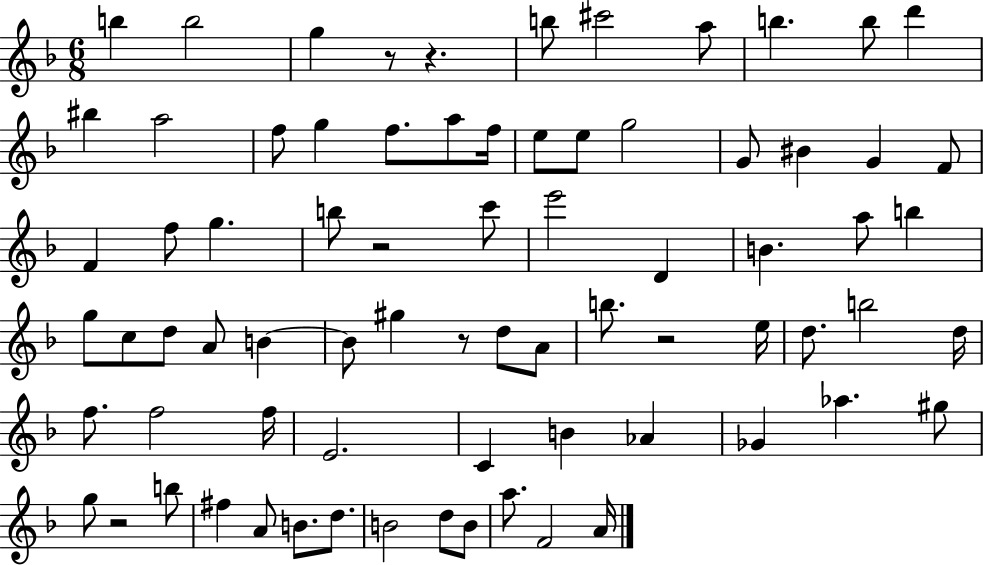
{
  \clef treble
  \numericTimeSignature
  \time 6/8
  \key f \major
  b''4 b''2 | g''4 r8 r4. | b''8 cis'''2 a''8 | b''4. b''8 d'''4 | \break bis''4 a''2 | f''8 g''4 f''8. a''8 f''16 | e''8 e''8 g''2 | g'8 bis'4 g'4 f'8 | \break f'4 f''8 g''4. | b''8 r2 c'''8 | e'''2 d'4 | b'4. a''8 b''4 | \break g''8 c''8 d''8 a'8 b'4~ | b'8 gis''4 r8 d''8 a'8 | b''8. r2 e''16 | d''8. b''2 d''16 | \break f''8. f''2 f''16 | e'2. | c'4 b'4 aes'4 | ges'4 aes''4. gis''8 | \break g''8 r2 b''8 | fis''4 a'8 b'8. d''8. | b'2 d''8 b'8 | a''8. f'2 a'16 | \break \bar "|."
}